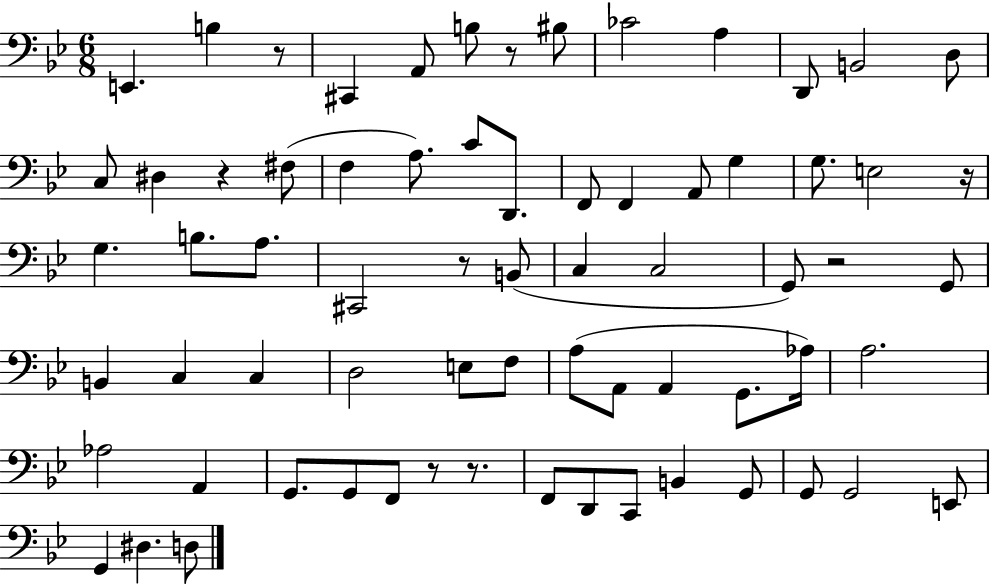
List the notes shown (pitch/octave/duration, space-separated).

E2/q. B3/q R/e C#2/q A2/e B3/e R/e B#3/e Cb4/h A3/q D2/e B2/h D3/e C3/e D#3/q R/q F#3/e F3/q A3/e. C4/e D2/e. F2/e F2/q A2/e G3/q G3/e. E3/h R/s G3/q. B3/e. A3/e. C#2/h R/e B2/e C3/q C3/h G2/e R/h G2/e B2/q C3/q C3/q D3/h E3/e F3/e A3/e A2/e A2/q G2/e. Ab3/s A3/h. Ab3/h A2/q G2/e. G2/e F2/e R/e R/e. F2/e D2/e C2/e B2/q G2/e G2/e G2/h E2/e G2/q D#3/q. D3/e